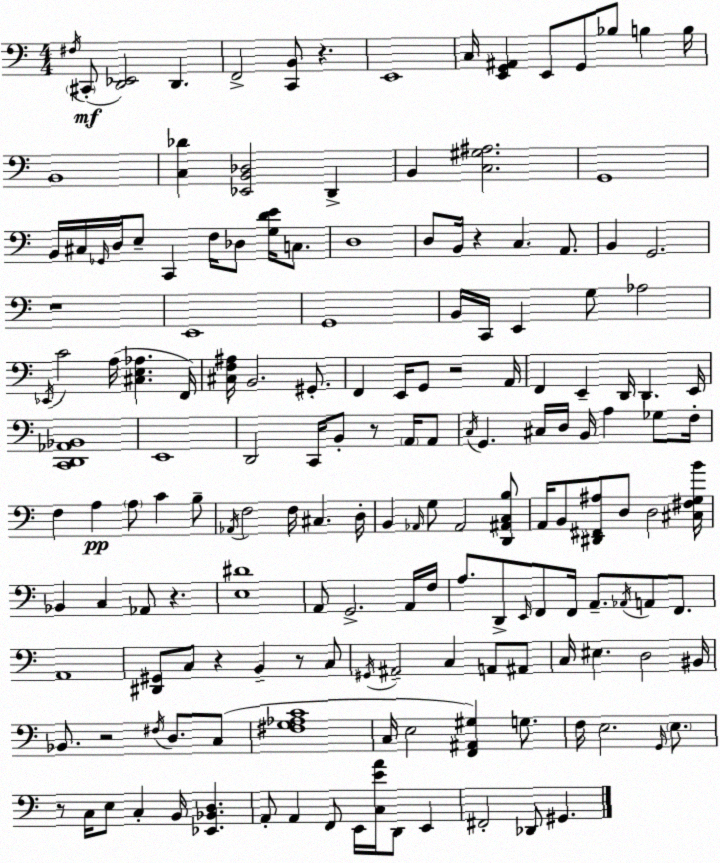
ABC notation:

X:1
T:
M:4/4
L:1/8
K:C clef=bass
{/^F,/2} (!mf!.^C,, [D,,_E,,]4) D,,3 | !accent!F,,4 [C,,B,,] z3 | E,,8 | C,/2 [E,,G,,^A,,]2 E,, G,, _B, =B,2 =B,/2 |
B,,8 | [C,_D]2 [_E,,B,,_D,]4 !accent!=D,,2 | B,,2 [C,^G,^A,]6 | G,,8 |
B,,/2 ^C,/2 {_G,,/2} D,/2 !tenuto!E, =C,,2 F,/2 _D, [=G,=DE]/2 =C,3/2 | D,8 | D, B,,/2 z2 C,3 A,,3/2 | B,,2 G,,6 |
z8 | E,,8 | G,,8 | B,,/2 C,,/2 E,,2 G, _A,4 |
{/_E,,/2} C4 (A,/2 [^C,=E,_A,]3 F,,/2) | [^C,F,^A,]/2 B,,6 .^G,,3/2 | F,,2 E,,/2 G,, z4 A,,/2 | F,,2 !tenuto!E,,2 D,,/2 D,,3 E,,/2 |
[C,,D,,_A,,_B,,]8 | E,,8 | D,,4 C,,/2 .B,, z A,,/2 A,, | {/C,/2} G,,3 ^C,/2 D,/2 B,,/2 A,2 _G, .F,/2 |
F,2 !pp!A,2 A, C2 !tenuto!B, | {/_A,,/2} F,4 F,/2 ^C,3 .D,/2 | B,,2 {_A,,/2} G, _A,,4 [D,,^A,,C,B,] | A,,/2 B,, [^D,,^F,,^A,] =D, =D,4 [^C,^F,G,B]/2 |
_B,,2 C,2 _A,, z3 | [E,^D]8 | A,, !accent!G,,6 A,,/2 F,/2 | A,3/2 !accent!D,, {E,,/2} F,, F,,/2 !tenuto!A,,3/2 {/_A,,/2} =A,, F,,3/2 |
A,,8 | [^D,,^G,,] C, z2 !tenuto!B,,2 z C, | {/^G,,/2} !tenuto!^A,,4 C,2 =A,, ^A,, | C,/2 ^E,3 D,4 ^B,,/2 |
_B,,3/2 z4 {/^F,/2} D,3/2 (C, | [^F,G,_A,C]8 | C,/2 E,4 [F,,^A,,^G,]2) =G,3/2 | F,/2 E,6 {G,,/2} E,3/2 |
z C,/2 E, .C,2 B,,/2 [_E,,_B,,D,]3 | .A,, A,,2 F,, E,,/2 [C,EA]/2 D,, E,,2 | .^F,,4 _D,, ^G,,3 |]